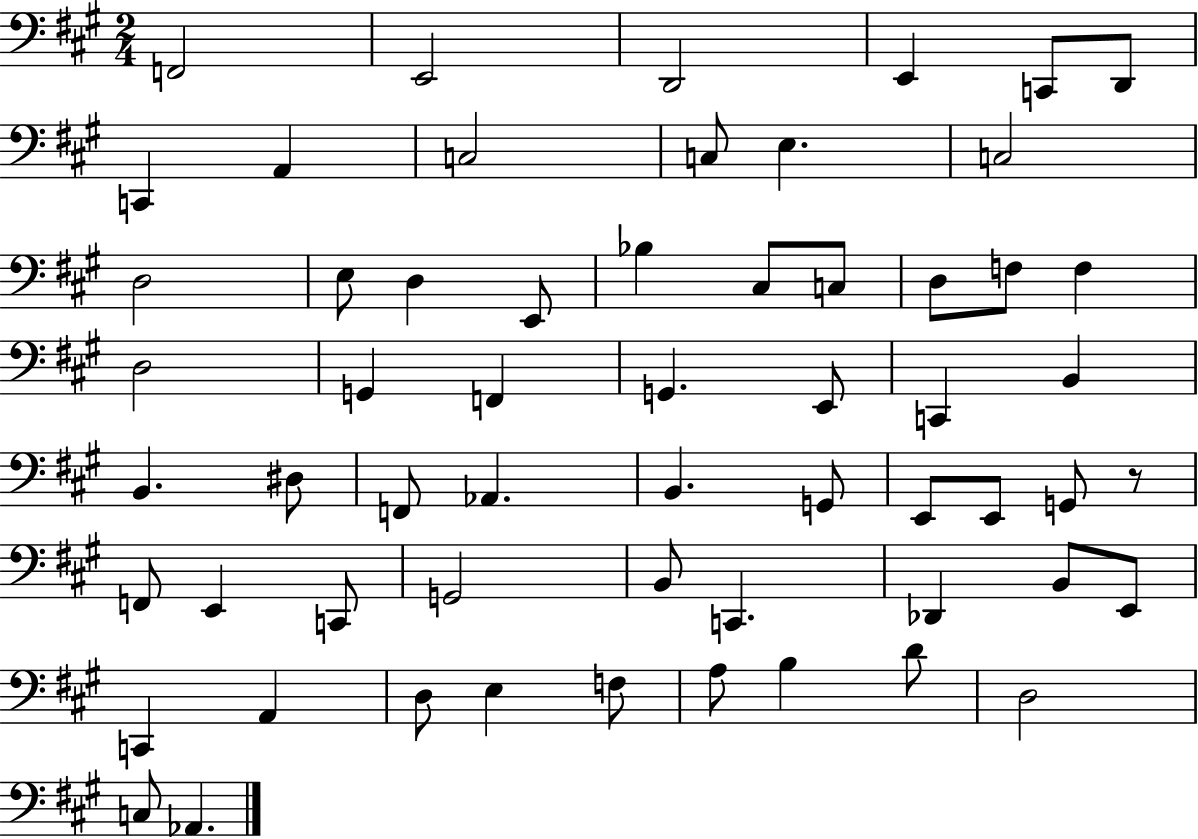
{
  \clef bass
  \numericTimeSignature
  \time 2/4
  \key a \major
  f,2 | e,2 | d,2 | e,4 c,8 d,8 | \break c,4 a,4 | c2 | c8 e4. | c2 | \break d2 | e8 d4 e,8 | bes4 cis8 c8 | d8 f8 f4 | \break d2 | g,4 f,4 | g,4. e,8 | c,4 b,4 | \break b,4. dis8 | f,8 aes,4. | b,4. g,8 | e,8 e,8 g,8 r8 | \break f,8 e,4 c,8 | g,2 | b,8 c,4. | des,4 b,8 e,8 | \break c,4 a,4 | d8 e4 f8 | a8 b4 d'8 | d2 | \break c8 aes,4. | \bar "|."
}